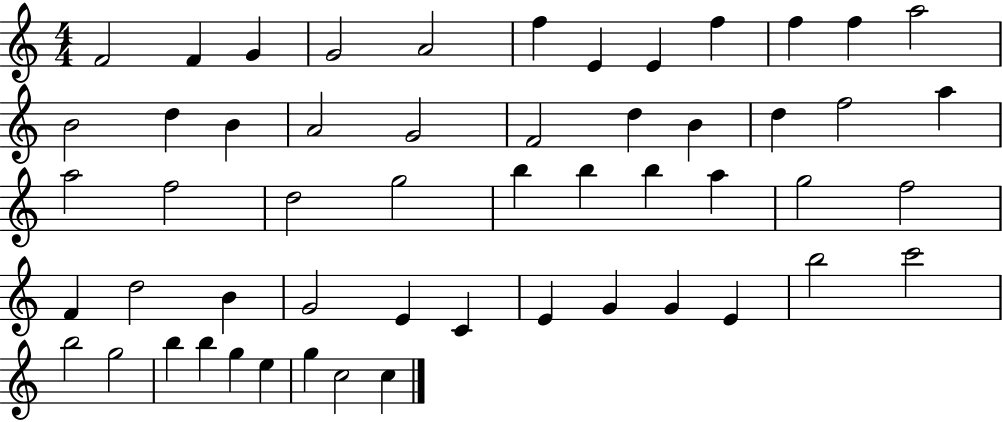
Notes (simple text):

F4/h F4/q G4/q G4/h A4/h F5/q E4/q E4/q F5/q F5/q F5/q A5/h B4/h D5/q B4/q A4/h G4/h F4/h D5/q B4/q D5/q F5/h A5/q A5/h F5/h D5/h G5/h B5/q B5/q B5/q A5/q G5/h F5/h F4/q D5/h B4/q G4/h E4/q C4/q E4/q G4/q G4/q E4/q B5/h C6/h B5/h G5/h B5/q B5/q G5/q E5/q G5/q C5/h C5/q